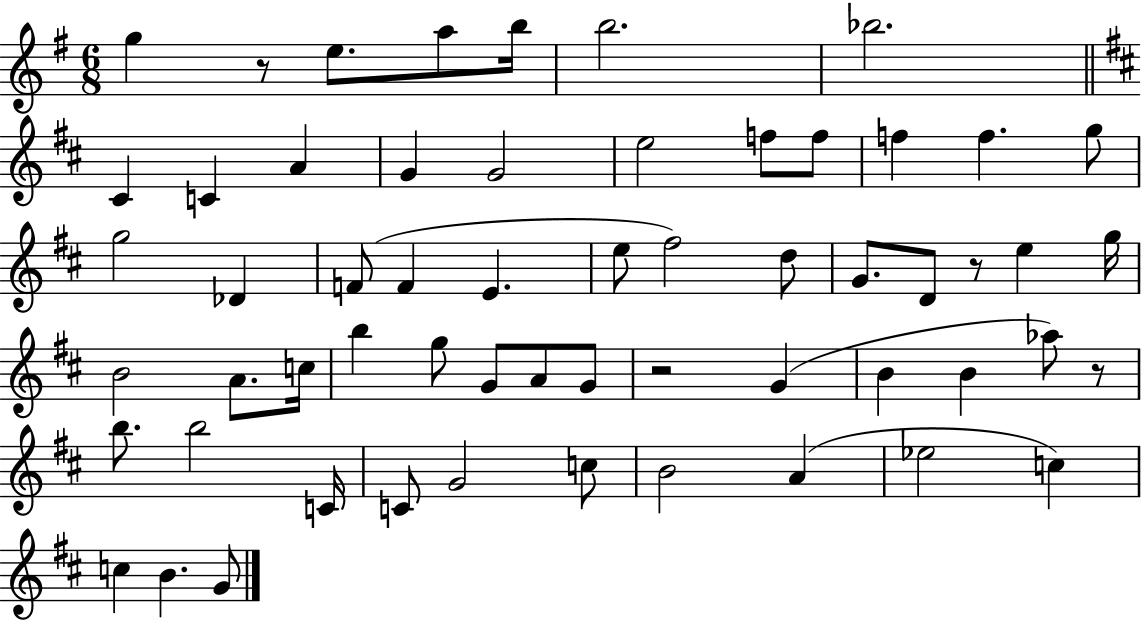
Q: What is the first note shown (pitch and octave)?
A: G5